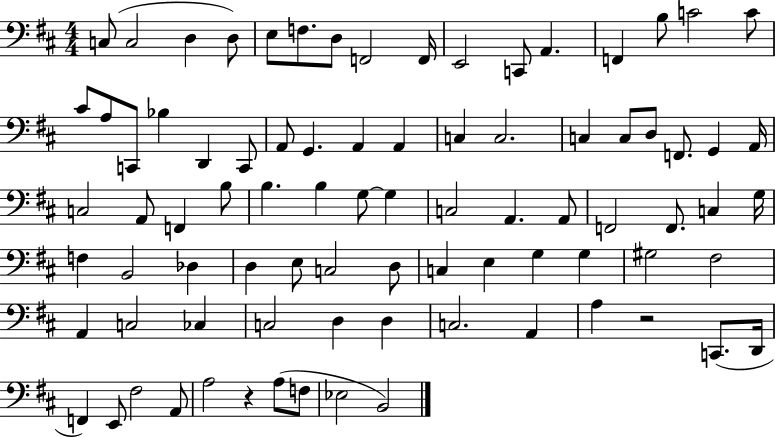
{
  \clef bass
  \numericTimeSignature
  \time 4/4
  \key d \major
  c8( c2 d4 d8) | e8 f8. d8 f,2 f,16 | e,2 c,8 a,4. | f,4 b8 c'2 c'8 | \break cis'8 a8 c,8 bes4 d,4 c,8 | a,8 g,4. a,4 a,4 | c4 c2. | c4 c8 d8 f,8. g,4 a,16 | \break c2 a,8 f,4 b8 | b4. b4 g8~ g4 | c2 a,4. a,8 | f,2 f,8. c4 g16 | \break f4 b,2 des4 | d4 e8 c2 d8 | c4 e4 g4 g4 | gis2 fis2 | \break a,4 c2 ces4 | c2 d4 d4 | c2. a,4 | a4 r2 c,8.( d,16 | \break f,4) e,8 fis2 a,8 | a2 r4 a8( f8 | ees2 b,2) | \bar "|."
}